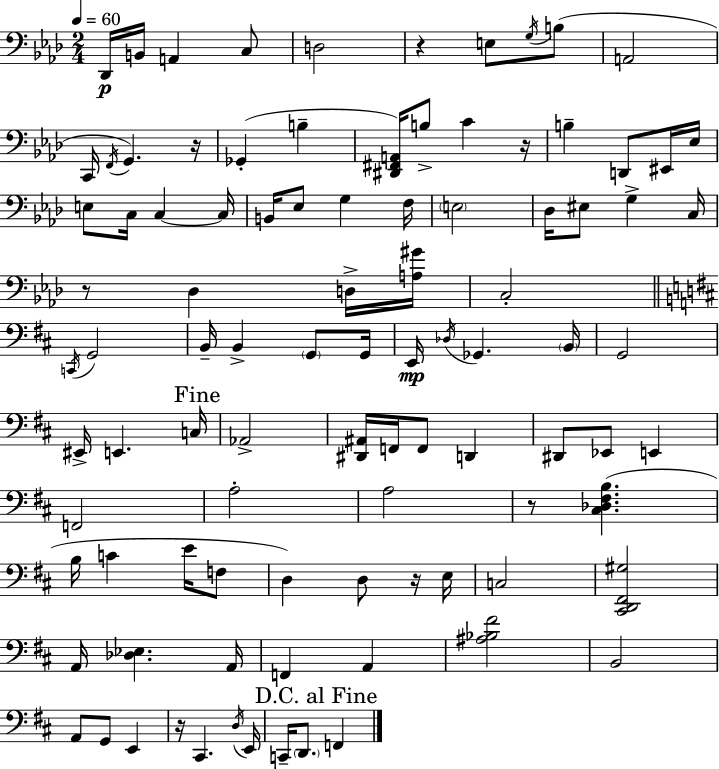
Db2/s B2/s A2/q C3/e D3/h R/q E3/e {G3/s} B3/e A2/h C2/s {F2/s} G2/q. R/s Gb2/q B3/q [D#2,F#2,A2]/s B3/e C4/q R/s B3/q D2/e E#2/s Eb3/s E3/e C3/s C3/q C3/s B2/s Eb3/e G3/q F3/s E3/h Db3/s E#3/e G3/q C3/s R/e Db3/q D3/s [A3,G#4]/s C3/h {C2/s} G2/h B2/s B2/q G2/e G2/s E2/s {Db3/s} Gb2/q. B2/s G2/h E#2/s E2/q. C3/s Ab2/h [D#2,A#2]/s F2/s F2/e D2/q D#2/e Eb2/e E2/q F2/h A3/h A3/h R/e [C#3,Db3,F#3,B3]/q. B3/s C4/q E4/s F3/e D3/q D3/e R/s E3/s C3/h [C#2,D2,F#2,G#3]/h A2/s [Db3,Eb3]/q. A2/s F2/q A2/q [A#3,Bb3,F#4]/h B2/h A2/e G2/e E2/q R/s C#2/q. {D3/s} E2/s C2/s D2/e. F2/q